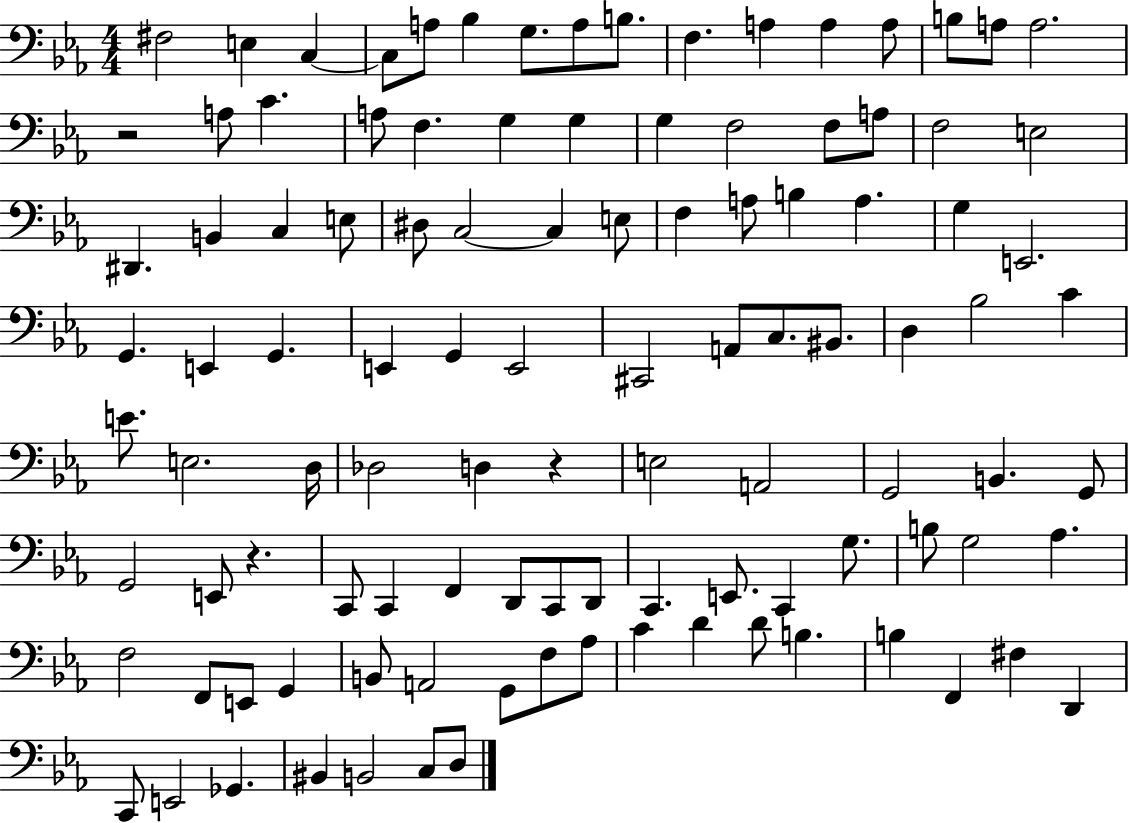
{
  \clef bass
  \numericTimeSignature
  \time 4/4
  \key ees \major
  fis2 e4 c4~ | c8 a8 bes4 g8. a8 b8. | f4. a4 a4 a8 | b8 a8 a2. | \break r2 a8 c'4. | a8 f4. g4 g4 | g4 f2 f8 a8 | f2 e2 | \break dis,4. b,4 c4 e8 | dis8 c2~ c4 e8 | f4 a8 b4 a4. | g4 e,2. | \break g,4. e,4 g,4. | e,4 g,4 e,2 | cis,2 a,8 c8. bis,8. | d4 bes2 c'4 | \break e'8. e2. d16 | des2 d4 r4 | e2 a,2 | g,2 b,4. g,8 | \break g,2 e,8 r4. | c,8 c,4 f,4 d,8 c,8 d,8 | c,4. e,8. c,4 g8. | b8 g2 aes4. | \break f2 f,8 e,8 g,4 | b,8 a,2 g,8 f8 aes8 | c'4 d'4 d'8 b4. | b4 f,4 fis4 d,4 | \break c,8 e,2 ges,4. | bis,4 b,2 c8 d8 | \bar "|."
}